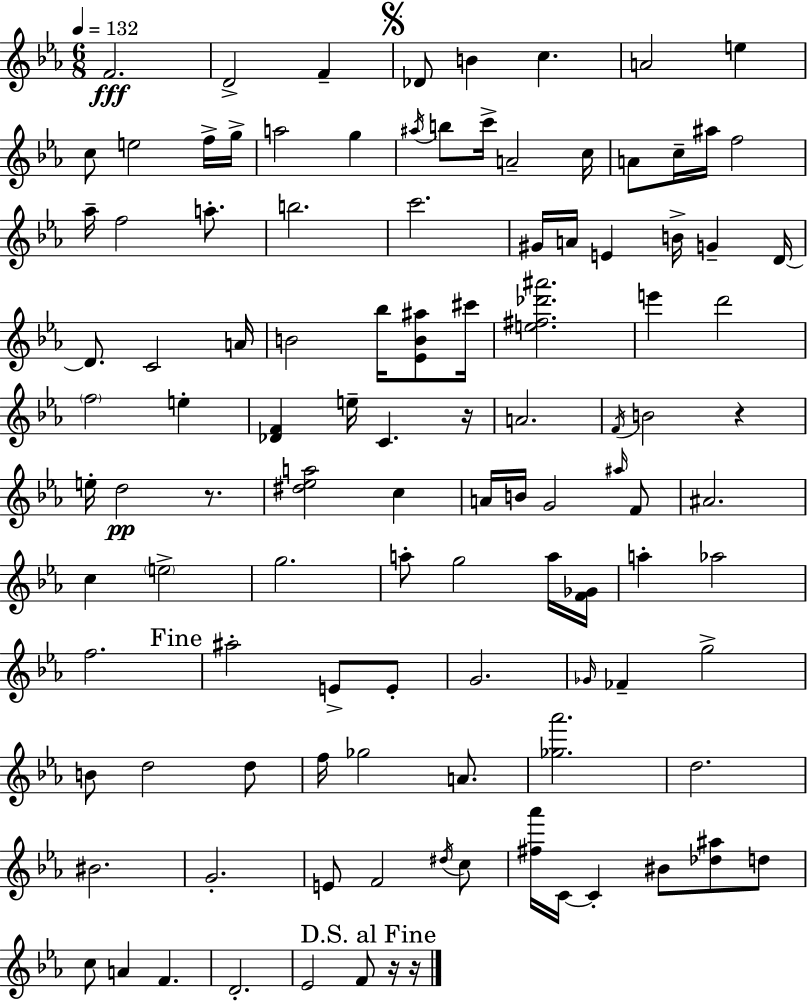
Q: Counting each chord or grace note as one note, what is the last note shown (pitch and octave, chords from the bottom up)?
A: F4